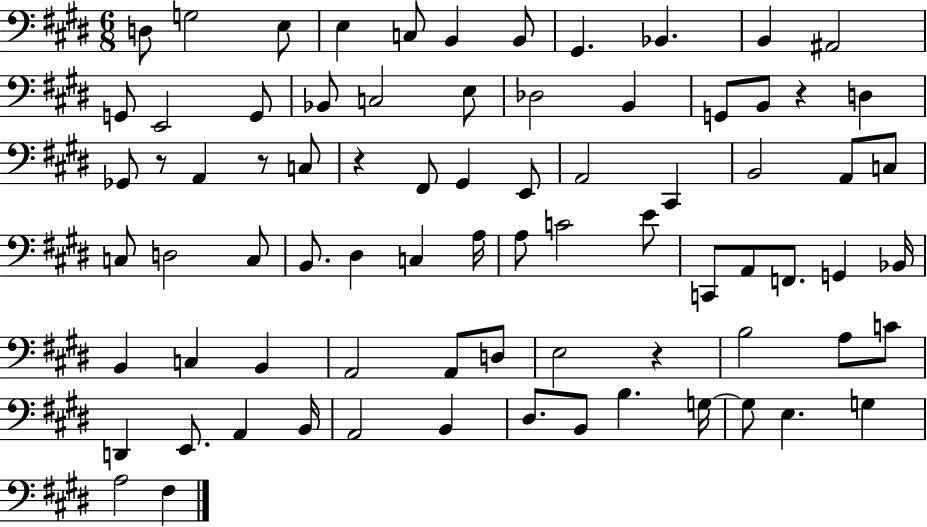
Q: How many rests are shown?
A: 5